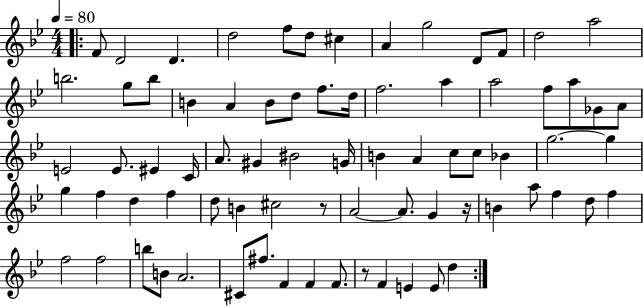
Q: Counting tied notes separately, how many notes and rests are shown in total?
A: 76